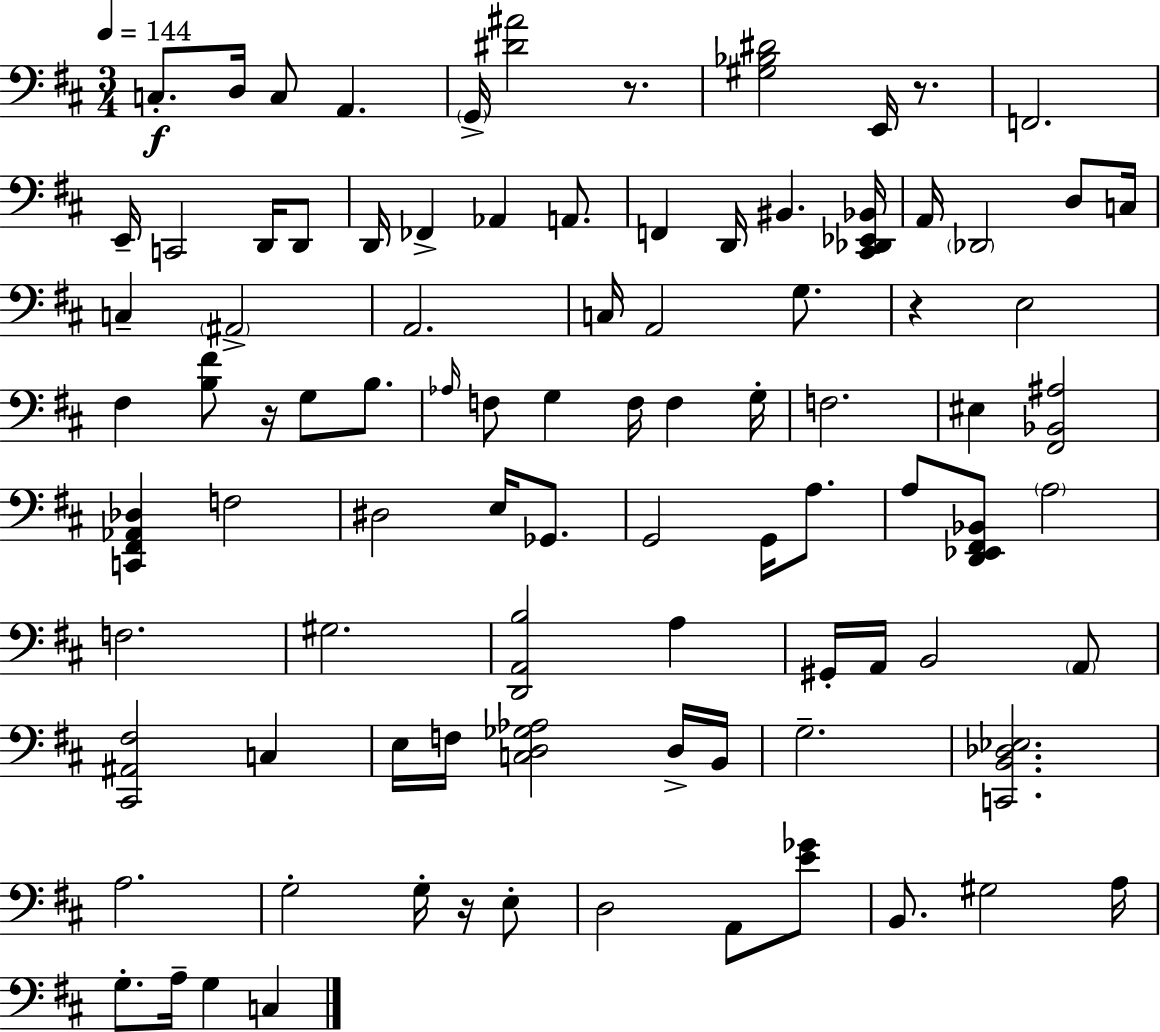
{
  \clef bass
  \numericTimeSignature
  \time 3/4
  \key d \major
  \tempo 4 = 144
  c8.-.\f d16 c8 a,4. | \parenthesize g,16-> <dis' ais'>2 r8. | <gis bes dis'>2 e,16 r8. | f,2. | \break e,16-- c,2 d,16 d,8 | d,16 fes,4-> aes,4 a,8. | f,4 d,16 bis,4. <cis, des, ees, bes,>16 | a,16 \parenthesize des,2 d8 c16 | \break c4-- \parenthesize ais,2-> | a,2. | c16 a,2 g8. | r4 e2 | \break fis4 <b fis'>8 r16 g8 b8. | \grace { aes16 } f8 g4 f16 f4 g16-. | f2. | eis4 <fis, bes, ais>2 | \break <c, fis, aes, des>4 f2 | dis2 e16 ges,8. | g,2 g,16 a8. | a8 <d, ees, fis, bes,>8 \parenthesize a2 | \break f2. | gis2. | <d, a, b>2 a4 | gis,16-. a,16 b,2 \parenthesize a,8 | \break <cis, ais, fis>2 c4 | e16 f16 <c d ges aes>2 d16-> b,16 | g2.-- | <c, b, des ees>2. | \break a2. | g2-. g16-. r16 e8-. | d2 a,8 <e' ges'>8 | b,8. gis2 a16 | \break g8.-. a16-- g4 c4 | \bar "|."
}